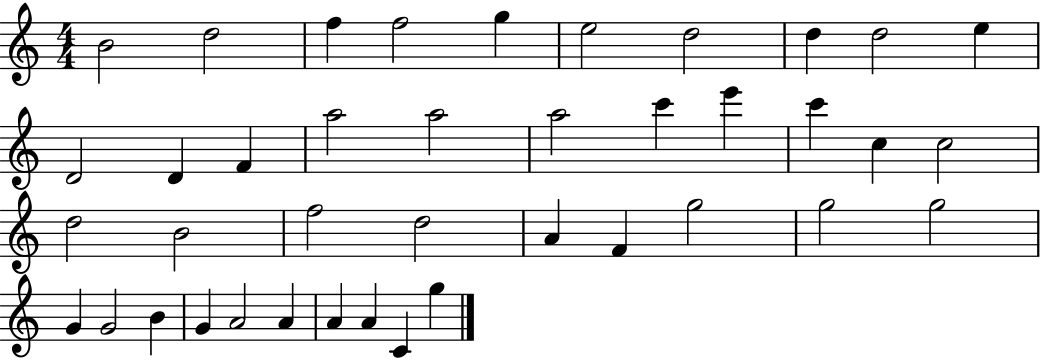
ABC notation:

X:1
T:
M:4/4
L:1/8
K:C
B4 d4 | f2 f4 g2 | e4 d4 | d2 d4 e2 |
D4 D2 F2 | a4 a4 | a4 c'2 e'2 | c'2 c2 c4 |
d4 B4 | f4 d4 | A2 F2 g4 | g4 g4 |
G2 G4 B2 | G2 A4 A2 | A2 A2 C2 g2 |]